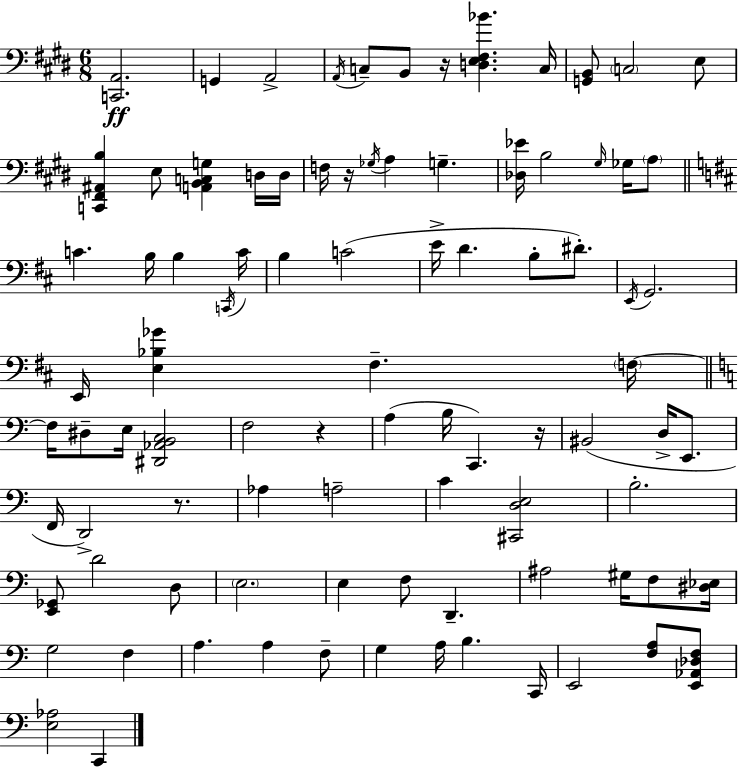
[C2,A2]/h. G2/q A2/h {A2/s} C3/e B2/e R/s [D3,E3,F#3,Bb4]/q. C3/s [G2,B2]/e C3/h E3/e [C2,F#2,A#2,B3]/q E3/e [A2,B2,C3,G3]/q D3/s D3/s F3/s R/s {Gb3/s} A3/q G3/q. [Db3,Eb4]/s B3/h {G#3/s} Gb3/s A3/e C4/q. B3/s B3/q {C2/s} C4/s B3/q C4/h E4/s D4/q. B3/e D#4/e. {E2/s} G2/h. E2/s [E3,Bb3,Gb4]/q F#3/q. F3/s F3/s D#3/e E3/s [D#2,Ab2,B2,C3]/h F3/h R/q A3/q B3/s C2/q. R/s B#2/h D3/s E2/e. F2/s D2/h R/e. Ab3/q A3/h C4/q [C#2,D3,E3]/h B3/h. [E2,Gb2]/e D4/h D3/e E3/h. E3/q F3/e D2/q. A#3/h G#3/s F3/e [D#3,Eb3]/s G3/h F3/q A3/q. A3/q F3/e G3/q A3/s B3/q. C2/s E2/h [F3,A3]/e [E2,Ab2,Db3,F3]/e [E3,Ab3]/h C2/q